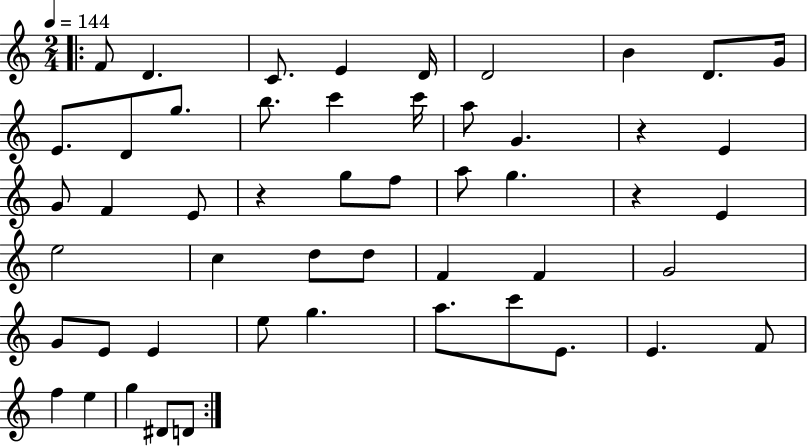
X:1
T:
M:2/4
L:1/8
Q:1/4=144
K:C
|: F D3 | C3/2 E2 D/2 | D4 | B2 D3/2 G/2 |
E3/2 D g3/2 | b3/2 c'2 c'/2 | a G3 | z2 E2 |
G F2 E | z2 g f | a g3 | z2 E2 |
e4 | c2 d d | F2 F2 | G4 |
G E E2 | e g3 | a3/2 c' E3/2 | E3 F |
f2 e2 | g2 ^D =D :|